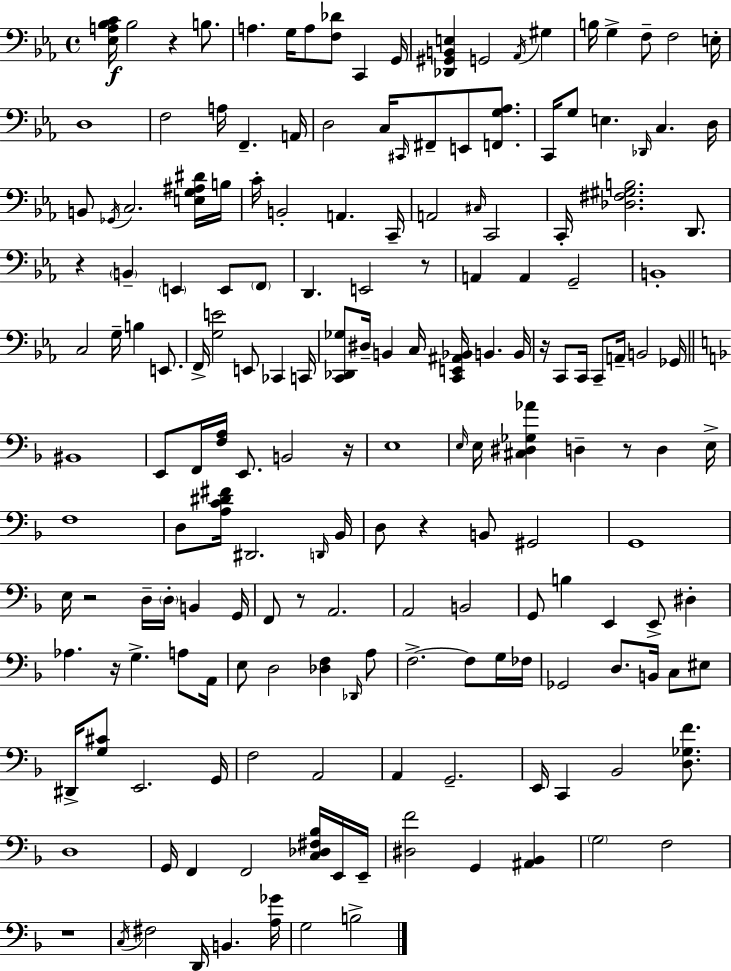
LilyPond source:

{
  \clef bass
  \time 4/4
  \defaultTimeSignature
  \key ees \major
  <ees a bes c'>16\f bes2 r4 b8. | a4. g16 a8 <f des'>8 c,4 g,16 | <des, gis, b, e>4 g,2 \acciaccatura { aes,16 } gis4 | b16 g4-> f8-- f2 e16-. | \break d1 | f2 a16 f,4.-- a,16 | d2 c16 \grace { cis,16 } fis,8-- e,8 <f, g aes>8. | c,16 g8 e4. \grace { des,16 } c4. d16 | \break b,8 \acciaccatura { ges,16 } c2. <e g ais dis'>16 b16 | c'16-. b,2-. a,4. c,16-- | a,2 \grace { cis16 } c,2 | c,16-. <des fis gis b>2. d,8. | \break r4 \parenthesize b,4-- \parenthesize e,4 e,8 \parenthesize f,8 | d,4. e,2 r8 | a,4 a,4 g,2-- | b,1-. | \break c2 g16-- b4 e,8. | f,16-> <g e'>2 e,8 ces,4 c,16 | <c, des, ges>8 dis16-- b,4 c16 <c, e, ais, bes,>16 b,4. b,16 | r16 c,8 c,16 c,8-- a,16-- b,2 ges,16 | \break \bar "||" \break \key f \major bis,1 | e,8 f,16 <f a>16 e,8. b,2 r16 | e1 | \grace { e16 } e16 <cis dis ges aes'>4 d4-- r8 d4 e16-> | \break f1 | d8 <a c' dis' fis'>16 dis,2. \grace { d,16 } bes,16 | d8 r4 b,8 gis,2 | g,1 | \break e16 r2 d16-- \parenthesize d16-. b,4 g,16 | f,8 r8 a,2. | a,2 b,2 | g,8 b4 e,4 e,8-> dis4-. | \break aes4. r16 g4.-> a8 a,16 | e8 d2 <des f>4 \grace { des,16 } a8 | f2.->~ f8 g16 fes16 | ges,2 d8. b,16 c8 eis8 | \break dis,16-> <g cis'>8 e,2. g,16 | f2 a,2 | a,4 g,2.-- | e,16 c,4 bes,2 <d ges f'>8. | \break d1 | g,16 f,4 f,2 <c des fis bes>16 e,16 e,16-- | <dis f'>2 g,4 <ais, bes,>4 | \parenthesize g2 f2 | \break r1 | \acciaccatura { c16 } fis2 d,16 b,4. <a ges'>16 | g2 b2-> | \bar "|."
}